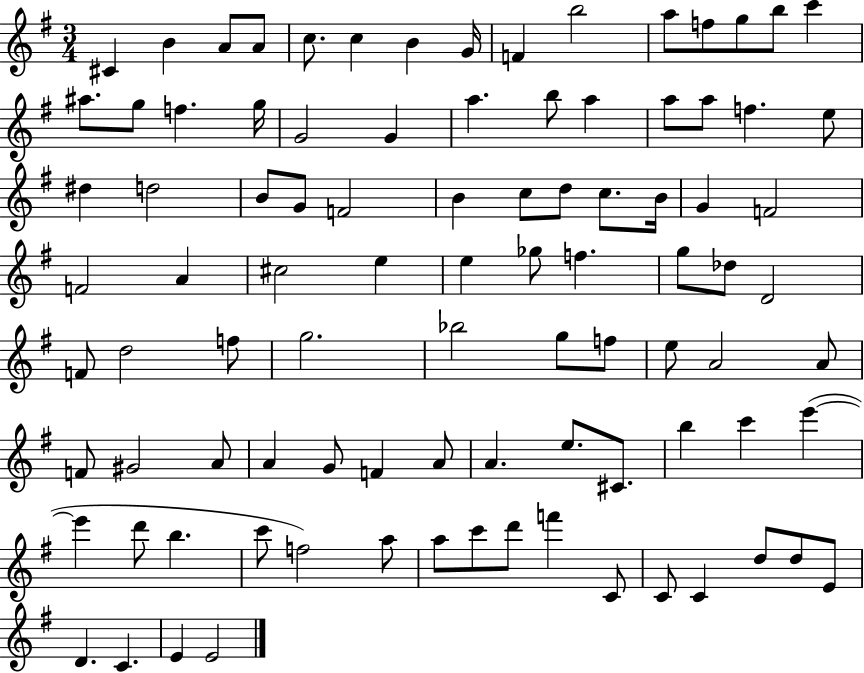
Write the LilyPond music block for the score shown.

{
  \clef treble
  \numericTimeSignature
  \time 3/4
  \key g \major
  cis'4 b'4 a'8 a'8 | c''8. c''4 b'4 g'16 | f'4 b''2 | a''8 f''8 g''8 b''8 c'''4 | \break ais''8. g''8 f''4. g''16 | g'2 g'4 | a''4. b''8 a''4 | a''8 a''8 f''4. e''8 | \break dis''4 d''2 | b'8 g'8 f'2 | b'4 c''8 d''8 c''8. b'16 | g'4 f'2 | \break f'2 a'4 | cis''2 e''4 | e''4 ges''8 f''4. | g''8 des''8 d'2 | \break f'8 d''2 f''8 | g''2. | bes''2 g''8 f''8 | e''8 a'2 a'8 | \break f'8 gis'2 a'8 | a'4 g'8 f'4 a'8 | a'4. e''8. cis'8. | b''4 c'''4 e'''4~( | \break e'''4 d'''8 b''4. | c'''8 f''2) a''8 | a''8 c'''8 d'''8 f'''4 c'8 | c'8 c'4 d''8 d''8 e'8 | \break d'4. c'4. | e'4 e'2 | \bar "|."
}